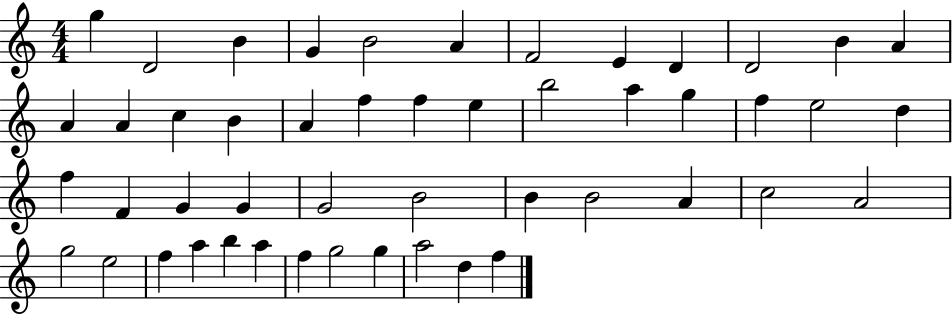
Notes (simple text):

G5/q D4/h B4/q G4/q B4/h A4/q F4/h E4/q D4/q D4/h B4/q A4/q A4/q A4/q C5/q B4/q A4/q F5/q F5/q E5/q B5/h A5/q G5/q F5/q E5/h D5/q F5/q F4/q G4/q G4/q G4/h B4/h B4/q B4/h A4/q C5/h A4/h G5/h E5/h F5/q A5/q B5/q A5/q F5/q G5/h G5/q A5/h D5/q F5/q